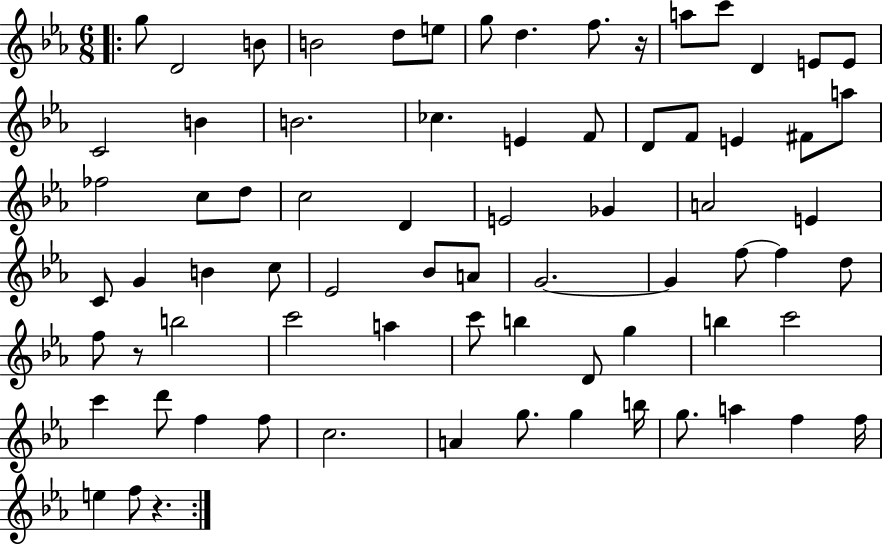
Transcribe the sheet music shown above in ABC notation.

X:1
T:
M:6/8
L:1/8
K:Eb
|: g D4 =B | =B4 d =e | g d3 f3/2 z/2 | =a c' D2 =E =E |
C4 =B2 | =B6 | _c3 =E2 F | D F =E2 ^F =a |
_f4 c d | c4 D2 | =E4 _G2 | =A4 =E2 |
C G2 =B2 c | E4 B =A | G6- | G2 f- f2 d |
f z =b4 | c'4 =a2 | c' =b2 D g2 | =b2 c'4 |
c'2 d' f2 f | c6 | =A2 g3/2 g2 =b/2 | g3/2 =a2 f2 f/2 |
=e2 f z3 :|